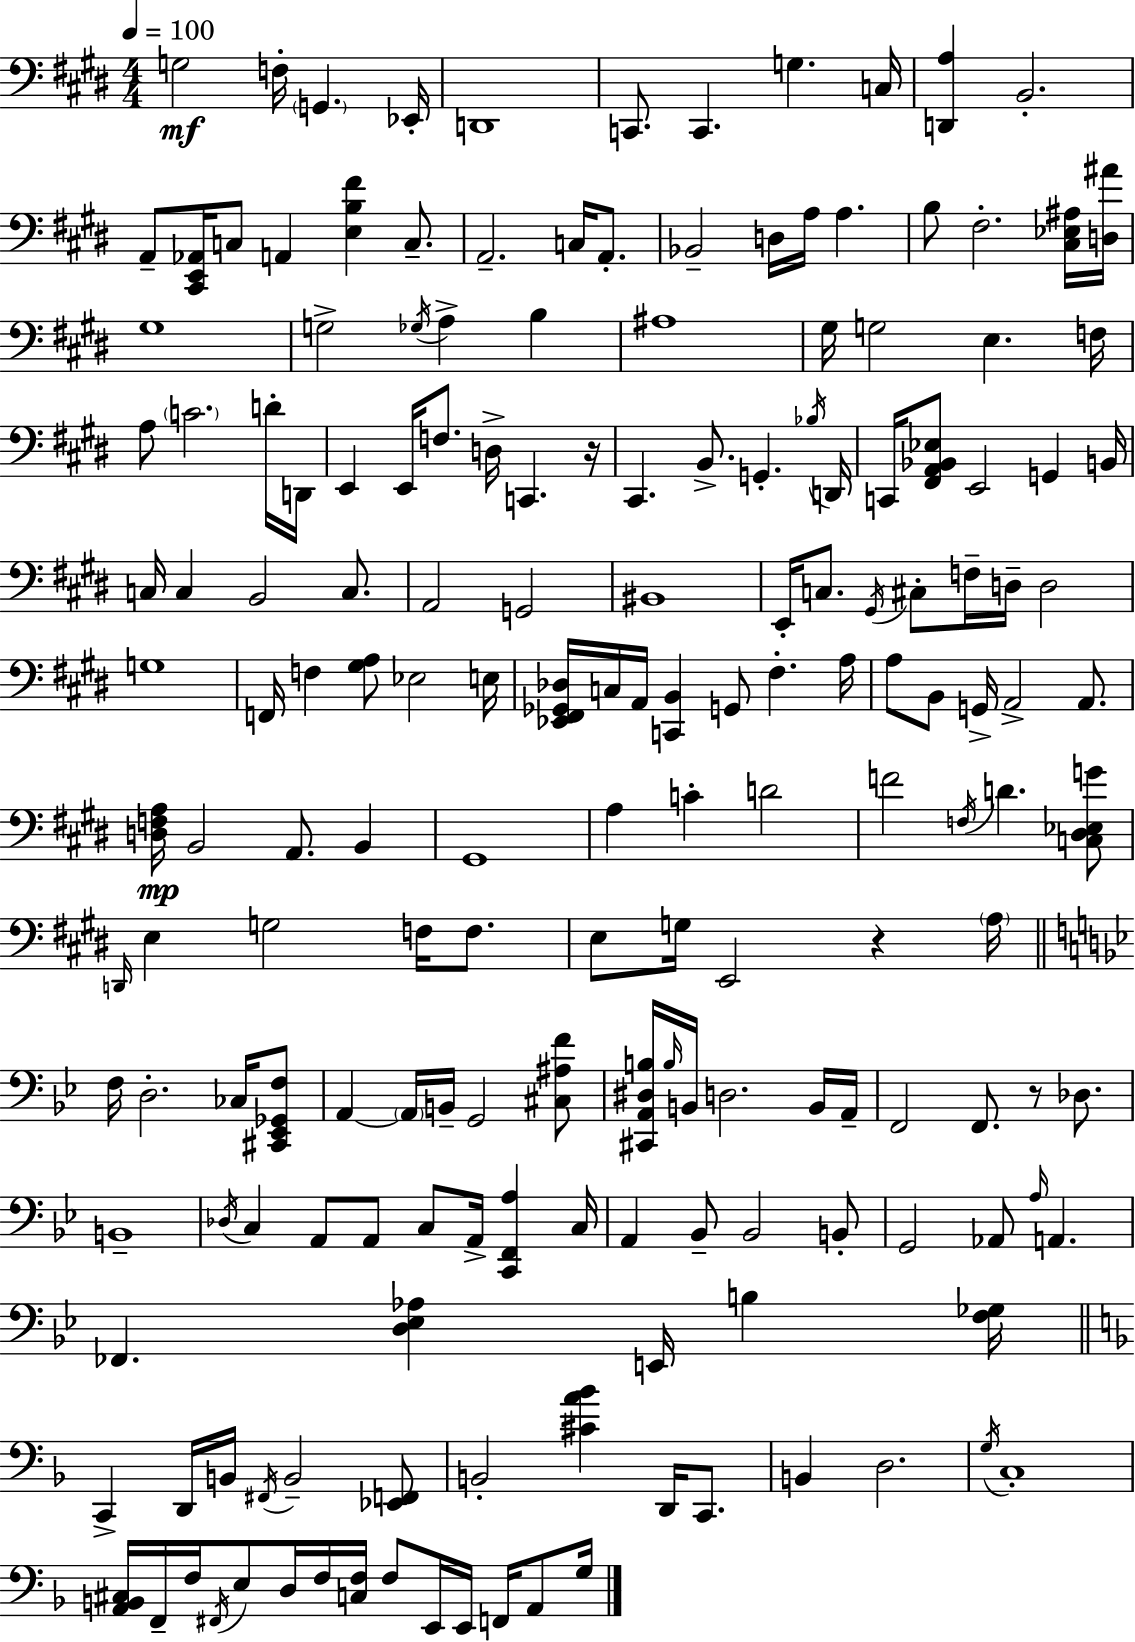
G3/h F3/s G2/q. Eb2/s D2/w C2/e. C2/q. G3/q. C3/s [D2,A3]/q B2/h. A2/e [C#2,E2,Ab2]/s C3/e A2/q [E3,B3,F#4]/q C3/e. A2/h. C3/s A2/e. Bb2/h D3/s A3/s A3/q. B3/e F#3/h. [C#3,Eb3,A#3]/s [D3,A#4]/s G#3/w G3/h {Gb3/s} A3/q B3/q A#3/w G#3/s G3/h E3/q. F3/s A3/e C4/h. D4/s D2/s E2/q E2/s F3/e. D3/s C2/q. R/s C#2/q. B2/e. G2/q. {Bb3/s} D2/s C2/s [F#2,A2,Bb2,Eb3]/e E2/h G2/q B2/s C3/s C3/q B2/h C3/e. A2/h G2/h B#2/w E2/s C3/e. {G#2/s} C#3/e F3/s D3/s D3/h G3/w F2/s F3/q [G#3,A3]/e Eb3/h E3/s [Eb2,F#2,Gb2,Db3]/s C3/s A2/s [C2,B2]/q G2/e F#3/q. A3/s A3/e B2/e G2/s A2/h A2/e. [D3,F3,A3]/s B2/h A2/e. B2/q G#2/w A3/q C4/q D4/h F4/h {F3/s} D4/q. [C3,D#3,Eb3,G4]/e {D2/s} E3/q G3/h F3/s F3/e. E3/e G3/s E2/h R/q A3/s F3/s D3/h. Cb3/s [C#2,Eb2,Gb2,F3]/e A2/q A2/s B2/s G2/h [C#3,A#3,F4]/e [C#2,A2,D#3,B3]/s {B3/s} B2/s D3/h. B2/s A2/s F2/h F2/e. R/e Db3/e. B2/w {Db3/s} C3/q A2/e A2/e C3/e A2/s [C2,F2,A3]/q C3/s A2/q Bb2/e Bb2/h B2/e G2/h Ab2/e {A3/s} A2/q. Fb2/q. [D3,Eb3,Ab3]/q E2/s B3/q [F3,Gb3]/s C2/q D2/s B2/s {F#2/s} B2/h [Eb2,F2]/e B2/h [C#4,A4,Bb4]/q D2/s C2/e. B2/q D3/h. {G3/s} C3/w [A2,B2,C#3]/s F2/s F3/s {F#2/s} E3/e D3/s F3/s [C3,F3]/s F3/e E2/s E2/s F2/s A2/e G3/s